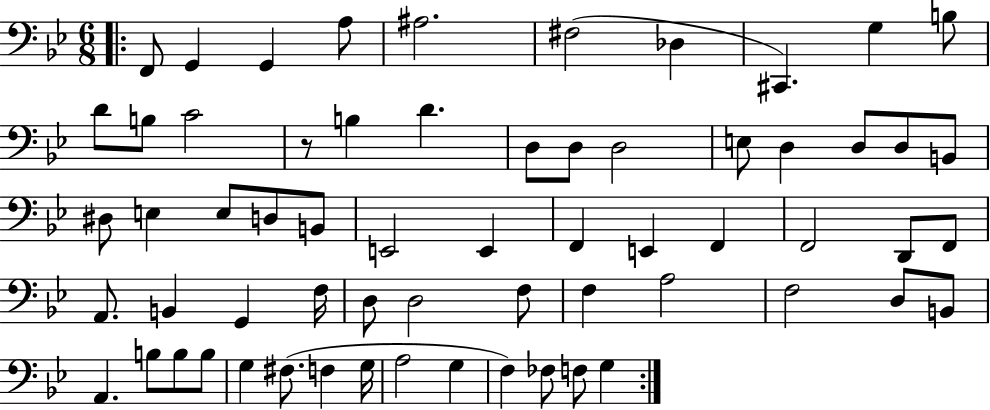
{
  \clef bass
  \numericTimeSignature
  \time 6/8
  \key bes \major
  \repeat volta 2 { \bar ".|:" f,8 g,4 g,4 a8 | ais2. | fis2( des4 | cis,4.) g4 b8 | \break d'8 b8 c'2 | r8 b4 d'4. | d8 d8 d2 | e8 d4 d8 d8 b,8 | \break dis8 e4 e8 d8 b,8 | e,2 e,4 | f,4 e,4 f,4 | f,2 d,8 f,8 | \break a,8. b,4 g,4 f16 | d8 d2 f8 | f4 a2 | f2 d8 b,8 | \break a,4. b8 b8 b8 | g4 fis8.( f4 g16 | a2 g4 | f4) fes8 f8 g4 | \break }
}